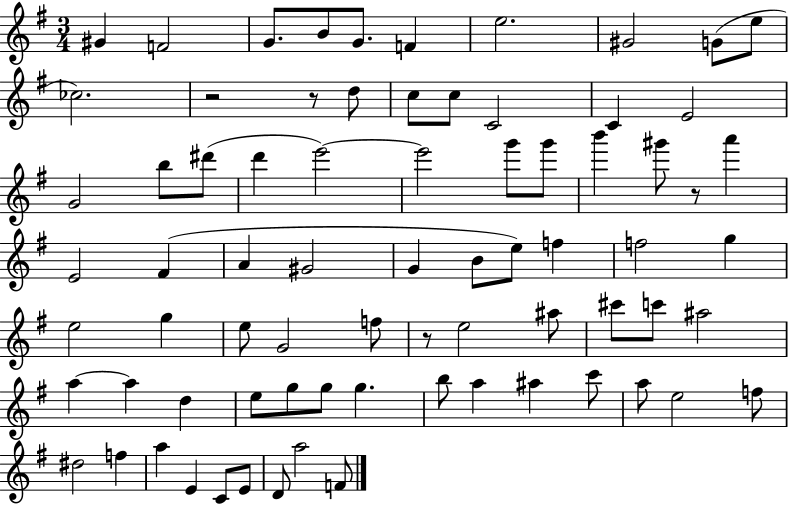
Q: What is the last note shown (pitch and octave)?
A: F4